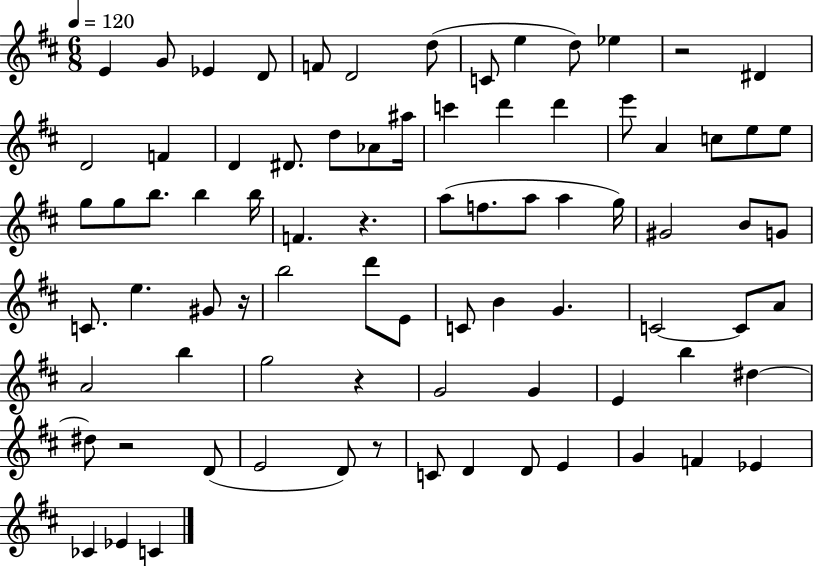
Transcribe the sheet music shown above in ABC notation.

X:1
T:
M:6/8
L:1/8
Q:1/4=120
K:D
E2 G _E2 D | =F D4 (d | =C e2 d) _e2 | z4 ^D2 |
D4 =F2 | D2 ^D3/2 =d _A ^a/2 | =c'2 d'2 d'2 | e' A2 =c e e |
g g b3/2 b2 b/2 | =F3 z3 | (a =f3/2 a a2 g/2) | ^G4 B =G |
=C3/2 e3 ^G z/2 | b4 d' E | =C B2 G3 | =C4- =C A |
A4 b2 | g4 z2 | G4 G2 | E2 b2 ^d2- |
^d z4 (=D | E4 D) z | =C D2 D E2 | G2 =F2 _E2 |
_C2 _E2 =C2 |]